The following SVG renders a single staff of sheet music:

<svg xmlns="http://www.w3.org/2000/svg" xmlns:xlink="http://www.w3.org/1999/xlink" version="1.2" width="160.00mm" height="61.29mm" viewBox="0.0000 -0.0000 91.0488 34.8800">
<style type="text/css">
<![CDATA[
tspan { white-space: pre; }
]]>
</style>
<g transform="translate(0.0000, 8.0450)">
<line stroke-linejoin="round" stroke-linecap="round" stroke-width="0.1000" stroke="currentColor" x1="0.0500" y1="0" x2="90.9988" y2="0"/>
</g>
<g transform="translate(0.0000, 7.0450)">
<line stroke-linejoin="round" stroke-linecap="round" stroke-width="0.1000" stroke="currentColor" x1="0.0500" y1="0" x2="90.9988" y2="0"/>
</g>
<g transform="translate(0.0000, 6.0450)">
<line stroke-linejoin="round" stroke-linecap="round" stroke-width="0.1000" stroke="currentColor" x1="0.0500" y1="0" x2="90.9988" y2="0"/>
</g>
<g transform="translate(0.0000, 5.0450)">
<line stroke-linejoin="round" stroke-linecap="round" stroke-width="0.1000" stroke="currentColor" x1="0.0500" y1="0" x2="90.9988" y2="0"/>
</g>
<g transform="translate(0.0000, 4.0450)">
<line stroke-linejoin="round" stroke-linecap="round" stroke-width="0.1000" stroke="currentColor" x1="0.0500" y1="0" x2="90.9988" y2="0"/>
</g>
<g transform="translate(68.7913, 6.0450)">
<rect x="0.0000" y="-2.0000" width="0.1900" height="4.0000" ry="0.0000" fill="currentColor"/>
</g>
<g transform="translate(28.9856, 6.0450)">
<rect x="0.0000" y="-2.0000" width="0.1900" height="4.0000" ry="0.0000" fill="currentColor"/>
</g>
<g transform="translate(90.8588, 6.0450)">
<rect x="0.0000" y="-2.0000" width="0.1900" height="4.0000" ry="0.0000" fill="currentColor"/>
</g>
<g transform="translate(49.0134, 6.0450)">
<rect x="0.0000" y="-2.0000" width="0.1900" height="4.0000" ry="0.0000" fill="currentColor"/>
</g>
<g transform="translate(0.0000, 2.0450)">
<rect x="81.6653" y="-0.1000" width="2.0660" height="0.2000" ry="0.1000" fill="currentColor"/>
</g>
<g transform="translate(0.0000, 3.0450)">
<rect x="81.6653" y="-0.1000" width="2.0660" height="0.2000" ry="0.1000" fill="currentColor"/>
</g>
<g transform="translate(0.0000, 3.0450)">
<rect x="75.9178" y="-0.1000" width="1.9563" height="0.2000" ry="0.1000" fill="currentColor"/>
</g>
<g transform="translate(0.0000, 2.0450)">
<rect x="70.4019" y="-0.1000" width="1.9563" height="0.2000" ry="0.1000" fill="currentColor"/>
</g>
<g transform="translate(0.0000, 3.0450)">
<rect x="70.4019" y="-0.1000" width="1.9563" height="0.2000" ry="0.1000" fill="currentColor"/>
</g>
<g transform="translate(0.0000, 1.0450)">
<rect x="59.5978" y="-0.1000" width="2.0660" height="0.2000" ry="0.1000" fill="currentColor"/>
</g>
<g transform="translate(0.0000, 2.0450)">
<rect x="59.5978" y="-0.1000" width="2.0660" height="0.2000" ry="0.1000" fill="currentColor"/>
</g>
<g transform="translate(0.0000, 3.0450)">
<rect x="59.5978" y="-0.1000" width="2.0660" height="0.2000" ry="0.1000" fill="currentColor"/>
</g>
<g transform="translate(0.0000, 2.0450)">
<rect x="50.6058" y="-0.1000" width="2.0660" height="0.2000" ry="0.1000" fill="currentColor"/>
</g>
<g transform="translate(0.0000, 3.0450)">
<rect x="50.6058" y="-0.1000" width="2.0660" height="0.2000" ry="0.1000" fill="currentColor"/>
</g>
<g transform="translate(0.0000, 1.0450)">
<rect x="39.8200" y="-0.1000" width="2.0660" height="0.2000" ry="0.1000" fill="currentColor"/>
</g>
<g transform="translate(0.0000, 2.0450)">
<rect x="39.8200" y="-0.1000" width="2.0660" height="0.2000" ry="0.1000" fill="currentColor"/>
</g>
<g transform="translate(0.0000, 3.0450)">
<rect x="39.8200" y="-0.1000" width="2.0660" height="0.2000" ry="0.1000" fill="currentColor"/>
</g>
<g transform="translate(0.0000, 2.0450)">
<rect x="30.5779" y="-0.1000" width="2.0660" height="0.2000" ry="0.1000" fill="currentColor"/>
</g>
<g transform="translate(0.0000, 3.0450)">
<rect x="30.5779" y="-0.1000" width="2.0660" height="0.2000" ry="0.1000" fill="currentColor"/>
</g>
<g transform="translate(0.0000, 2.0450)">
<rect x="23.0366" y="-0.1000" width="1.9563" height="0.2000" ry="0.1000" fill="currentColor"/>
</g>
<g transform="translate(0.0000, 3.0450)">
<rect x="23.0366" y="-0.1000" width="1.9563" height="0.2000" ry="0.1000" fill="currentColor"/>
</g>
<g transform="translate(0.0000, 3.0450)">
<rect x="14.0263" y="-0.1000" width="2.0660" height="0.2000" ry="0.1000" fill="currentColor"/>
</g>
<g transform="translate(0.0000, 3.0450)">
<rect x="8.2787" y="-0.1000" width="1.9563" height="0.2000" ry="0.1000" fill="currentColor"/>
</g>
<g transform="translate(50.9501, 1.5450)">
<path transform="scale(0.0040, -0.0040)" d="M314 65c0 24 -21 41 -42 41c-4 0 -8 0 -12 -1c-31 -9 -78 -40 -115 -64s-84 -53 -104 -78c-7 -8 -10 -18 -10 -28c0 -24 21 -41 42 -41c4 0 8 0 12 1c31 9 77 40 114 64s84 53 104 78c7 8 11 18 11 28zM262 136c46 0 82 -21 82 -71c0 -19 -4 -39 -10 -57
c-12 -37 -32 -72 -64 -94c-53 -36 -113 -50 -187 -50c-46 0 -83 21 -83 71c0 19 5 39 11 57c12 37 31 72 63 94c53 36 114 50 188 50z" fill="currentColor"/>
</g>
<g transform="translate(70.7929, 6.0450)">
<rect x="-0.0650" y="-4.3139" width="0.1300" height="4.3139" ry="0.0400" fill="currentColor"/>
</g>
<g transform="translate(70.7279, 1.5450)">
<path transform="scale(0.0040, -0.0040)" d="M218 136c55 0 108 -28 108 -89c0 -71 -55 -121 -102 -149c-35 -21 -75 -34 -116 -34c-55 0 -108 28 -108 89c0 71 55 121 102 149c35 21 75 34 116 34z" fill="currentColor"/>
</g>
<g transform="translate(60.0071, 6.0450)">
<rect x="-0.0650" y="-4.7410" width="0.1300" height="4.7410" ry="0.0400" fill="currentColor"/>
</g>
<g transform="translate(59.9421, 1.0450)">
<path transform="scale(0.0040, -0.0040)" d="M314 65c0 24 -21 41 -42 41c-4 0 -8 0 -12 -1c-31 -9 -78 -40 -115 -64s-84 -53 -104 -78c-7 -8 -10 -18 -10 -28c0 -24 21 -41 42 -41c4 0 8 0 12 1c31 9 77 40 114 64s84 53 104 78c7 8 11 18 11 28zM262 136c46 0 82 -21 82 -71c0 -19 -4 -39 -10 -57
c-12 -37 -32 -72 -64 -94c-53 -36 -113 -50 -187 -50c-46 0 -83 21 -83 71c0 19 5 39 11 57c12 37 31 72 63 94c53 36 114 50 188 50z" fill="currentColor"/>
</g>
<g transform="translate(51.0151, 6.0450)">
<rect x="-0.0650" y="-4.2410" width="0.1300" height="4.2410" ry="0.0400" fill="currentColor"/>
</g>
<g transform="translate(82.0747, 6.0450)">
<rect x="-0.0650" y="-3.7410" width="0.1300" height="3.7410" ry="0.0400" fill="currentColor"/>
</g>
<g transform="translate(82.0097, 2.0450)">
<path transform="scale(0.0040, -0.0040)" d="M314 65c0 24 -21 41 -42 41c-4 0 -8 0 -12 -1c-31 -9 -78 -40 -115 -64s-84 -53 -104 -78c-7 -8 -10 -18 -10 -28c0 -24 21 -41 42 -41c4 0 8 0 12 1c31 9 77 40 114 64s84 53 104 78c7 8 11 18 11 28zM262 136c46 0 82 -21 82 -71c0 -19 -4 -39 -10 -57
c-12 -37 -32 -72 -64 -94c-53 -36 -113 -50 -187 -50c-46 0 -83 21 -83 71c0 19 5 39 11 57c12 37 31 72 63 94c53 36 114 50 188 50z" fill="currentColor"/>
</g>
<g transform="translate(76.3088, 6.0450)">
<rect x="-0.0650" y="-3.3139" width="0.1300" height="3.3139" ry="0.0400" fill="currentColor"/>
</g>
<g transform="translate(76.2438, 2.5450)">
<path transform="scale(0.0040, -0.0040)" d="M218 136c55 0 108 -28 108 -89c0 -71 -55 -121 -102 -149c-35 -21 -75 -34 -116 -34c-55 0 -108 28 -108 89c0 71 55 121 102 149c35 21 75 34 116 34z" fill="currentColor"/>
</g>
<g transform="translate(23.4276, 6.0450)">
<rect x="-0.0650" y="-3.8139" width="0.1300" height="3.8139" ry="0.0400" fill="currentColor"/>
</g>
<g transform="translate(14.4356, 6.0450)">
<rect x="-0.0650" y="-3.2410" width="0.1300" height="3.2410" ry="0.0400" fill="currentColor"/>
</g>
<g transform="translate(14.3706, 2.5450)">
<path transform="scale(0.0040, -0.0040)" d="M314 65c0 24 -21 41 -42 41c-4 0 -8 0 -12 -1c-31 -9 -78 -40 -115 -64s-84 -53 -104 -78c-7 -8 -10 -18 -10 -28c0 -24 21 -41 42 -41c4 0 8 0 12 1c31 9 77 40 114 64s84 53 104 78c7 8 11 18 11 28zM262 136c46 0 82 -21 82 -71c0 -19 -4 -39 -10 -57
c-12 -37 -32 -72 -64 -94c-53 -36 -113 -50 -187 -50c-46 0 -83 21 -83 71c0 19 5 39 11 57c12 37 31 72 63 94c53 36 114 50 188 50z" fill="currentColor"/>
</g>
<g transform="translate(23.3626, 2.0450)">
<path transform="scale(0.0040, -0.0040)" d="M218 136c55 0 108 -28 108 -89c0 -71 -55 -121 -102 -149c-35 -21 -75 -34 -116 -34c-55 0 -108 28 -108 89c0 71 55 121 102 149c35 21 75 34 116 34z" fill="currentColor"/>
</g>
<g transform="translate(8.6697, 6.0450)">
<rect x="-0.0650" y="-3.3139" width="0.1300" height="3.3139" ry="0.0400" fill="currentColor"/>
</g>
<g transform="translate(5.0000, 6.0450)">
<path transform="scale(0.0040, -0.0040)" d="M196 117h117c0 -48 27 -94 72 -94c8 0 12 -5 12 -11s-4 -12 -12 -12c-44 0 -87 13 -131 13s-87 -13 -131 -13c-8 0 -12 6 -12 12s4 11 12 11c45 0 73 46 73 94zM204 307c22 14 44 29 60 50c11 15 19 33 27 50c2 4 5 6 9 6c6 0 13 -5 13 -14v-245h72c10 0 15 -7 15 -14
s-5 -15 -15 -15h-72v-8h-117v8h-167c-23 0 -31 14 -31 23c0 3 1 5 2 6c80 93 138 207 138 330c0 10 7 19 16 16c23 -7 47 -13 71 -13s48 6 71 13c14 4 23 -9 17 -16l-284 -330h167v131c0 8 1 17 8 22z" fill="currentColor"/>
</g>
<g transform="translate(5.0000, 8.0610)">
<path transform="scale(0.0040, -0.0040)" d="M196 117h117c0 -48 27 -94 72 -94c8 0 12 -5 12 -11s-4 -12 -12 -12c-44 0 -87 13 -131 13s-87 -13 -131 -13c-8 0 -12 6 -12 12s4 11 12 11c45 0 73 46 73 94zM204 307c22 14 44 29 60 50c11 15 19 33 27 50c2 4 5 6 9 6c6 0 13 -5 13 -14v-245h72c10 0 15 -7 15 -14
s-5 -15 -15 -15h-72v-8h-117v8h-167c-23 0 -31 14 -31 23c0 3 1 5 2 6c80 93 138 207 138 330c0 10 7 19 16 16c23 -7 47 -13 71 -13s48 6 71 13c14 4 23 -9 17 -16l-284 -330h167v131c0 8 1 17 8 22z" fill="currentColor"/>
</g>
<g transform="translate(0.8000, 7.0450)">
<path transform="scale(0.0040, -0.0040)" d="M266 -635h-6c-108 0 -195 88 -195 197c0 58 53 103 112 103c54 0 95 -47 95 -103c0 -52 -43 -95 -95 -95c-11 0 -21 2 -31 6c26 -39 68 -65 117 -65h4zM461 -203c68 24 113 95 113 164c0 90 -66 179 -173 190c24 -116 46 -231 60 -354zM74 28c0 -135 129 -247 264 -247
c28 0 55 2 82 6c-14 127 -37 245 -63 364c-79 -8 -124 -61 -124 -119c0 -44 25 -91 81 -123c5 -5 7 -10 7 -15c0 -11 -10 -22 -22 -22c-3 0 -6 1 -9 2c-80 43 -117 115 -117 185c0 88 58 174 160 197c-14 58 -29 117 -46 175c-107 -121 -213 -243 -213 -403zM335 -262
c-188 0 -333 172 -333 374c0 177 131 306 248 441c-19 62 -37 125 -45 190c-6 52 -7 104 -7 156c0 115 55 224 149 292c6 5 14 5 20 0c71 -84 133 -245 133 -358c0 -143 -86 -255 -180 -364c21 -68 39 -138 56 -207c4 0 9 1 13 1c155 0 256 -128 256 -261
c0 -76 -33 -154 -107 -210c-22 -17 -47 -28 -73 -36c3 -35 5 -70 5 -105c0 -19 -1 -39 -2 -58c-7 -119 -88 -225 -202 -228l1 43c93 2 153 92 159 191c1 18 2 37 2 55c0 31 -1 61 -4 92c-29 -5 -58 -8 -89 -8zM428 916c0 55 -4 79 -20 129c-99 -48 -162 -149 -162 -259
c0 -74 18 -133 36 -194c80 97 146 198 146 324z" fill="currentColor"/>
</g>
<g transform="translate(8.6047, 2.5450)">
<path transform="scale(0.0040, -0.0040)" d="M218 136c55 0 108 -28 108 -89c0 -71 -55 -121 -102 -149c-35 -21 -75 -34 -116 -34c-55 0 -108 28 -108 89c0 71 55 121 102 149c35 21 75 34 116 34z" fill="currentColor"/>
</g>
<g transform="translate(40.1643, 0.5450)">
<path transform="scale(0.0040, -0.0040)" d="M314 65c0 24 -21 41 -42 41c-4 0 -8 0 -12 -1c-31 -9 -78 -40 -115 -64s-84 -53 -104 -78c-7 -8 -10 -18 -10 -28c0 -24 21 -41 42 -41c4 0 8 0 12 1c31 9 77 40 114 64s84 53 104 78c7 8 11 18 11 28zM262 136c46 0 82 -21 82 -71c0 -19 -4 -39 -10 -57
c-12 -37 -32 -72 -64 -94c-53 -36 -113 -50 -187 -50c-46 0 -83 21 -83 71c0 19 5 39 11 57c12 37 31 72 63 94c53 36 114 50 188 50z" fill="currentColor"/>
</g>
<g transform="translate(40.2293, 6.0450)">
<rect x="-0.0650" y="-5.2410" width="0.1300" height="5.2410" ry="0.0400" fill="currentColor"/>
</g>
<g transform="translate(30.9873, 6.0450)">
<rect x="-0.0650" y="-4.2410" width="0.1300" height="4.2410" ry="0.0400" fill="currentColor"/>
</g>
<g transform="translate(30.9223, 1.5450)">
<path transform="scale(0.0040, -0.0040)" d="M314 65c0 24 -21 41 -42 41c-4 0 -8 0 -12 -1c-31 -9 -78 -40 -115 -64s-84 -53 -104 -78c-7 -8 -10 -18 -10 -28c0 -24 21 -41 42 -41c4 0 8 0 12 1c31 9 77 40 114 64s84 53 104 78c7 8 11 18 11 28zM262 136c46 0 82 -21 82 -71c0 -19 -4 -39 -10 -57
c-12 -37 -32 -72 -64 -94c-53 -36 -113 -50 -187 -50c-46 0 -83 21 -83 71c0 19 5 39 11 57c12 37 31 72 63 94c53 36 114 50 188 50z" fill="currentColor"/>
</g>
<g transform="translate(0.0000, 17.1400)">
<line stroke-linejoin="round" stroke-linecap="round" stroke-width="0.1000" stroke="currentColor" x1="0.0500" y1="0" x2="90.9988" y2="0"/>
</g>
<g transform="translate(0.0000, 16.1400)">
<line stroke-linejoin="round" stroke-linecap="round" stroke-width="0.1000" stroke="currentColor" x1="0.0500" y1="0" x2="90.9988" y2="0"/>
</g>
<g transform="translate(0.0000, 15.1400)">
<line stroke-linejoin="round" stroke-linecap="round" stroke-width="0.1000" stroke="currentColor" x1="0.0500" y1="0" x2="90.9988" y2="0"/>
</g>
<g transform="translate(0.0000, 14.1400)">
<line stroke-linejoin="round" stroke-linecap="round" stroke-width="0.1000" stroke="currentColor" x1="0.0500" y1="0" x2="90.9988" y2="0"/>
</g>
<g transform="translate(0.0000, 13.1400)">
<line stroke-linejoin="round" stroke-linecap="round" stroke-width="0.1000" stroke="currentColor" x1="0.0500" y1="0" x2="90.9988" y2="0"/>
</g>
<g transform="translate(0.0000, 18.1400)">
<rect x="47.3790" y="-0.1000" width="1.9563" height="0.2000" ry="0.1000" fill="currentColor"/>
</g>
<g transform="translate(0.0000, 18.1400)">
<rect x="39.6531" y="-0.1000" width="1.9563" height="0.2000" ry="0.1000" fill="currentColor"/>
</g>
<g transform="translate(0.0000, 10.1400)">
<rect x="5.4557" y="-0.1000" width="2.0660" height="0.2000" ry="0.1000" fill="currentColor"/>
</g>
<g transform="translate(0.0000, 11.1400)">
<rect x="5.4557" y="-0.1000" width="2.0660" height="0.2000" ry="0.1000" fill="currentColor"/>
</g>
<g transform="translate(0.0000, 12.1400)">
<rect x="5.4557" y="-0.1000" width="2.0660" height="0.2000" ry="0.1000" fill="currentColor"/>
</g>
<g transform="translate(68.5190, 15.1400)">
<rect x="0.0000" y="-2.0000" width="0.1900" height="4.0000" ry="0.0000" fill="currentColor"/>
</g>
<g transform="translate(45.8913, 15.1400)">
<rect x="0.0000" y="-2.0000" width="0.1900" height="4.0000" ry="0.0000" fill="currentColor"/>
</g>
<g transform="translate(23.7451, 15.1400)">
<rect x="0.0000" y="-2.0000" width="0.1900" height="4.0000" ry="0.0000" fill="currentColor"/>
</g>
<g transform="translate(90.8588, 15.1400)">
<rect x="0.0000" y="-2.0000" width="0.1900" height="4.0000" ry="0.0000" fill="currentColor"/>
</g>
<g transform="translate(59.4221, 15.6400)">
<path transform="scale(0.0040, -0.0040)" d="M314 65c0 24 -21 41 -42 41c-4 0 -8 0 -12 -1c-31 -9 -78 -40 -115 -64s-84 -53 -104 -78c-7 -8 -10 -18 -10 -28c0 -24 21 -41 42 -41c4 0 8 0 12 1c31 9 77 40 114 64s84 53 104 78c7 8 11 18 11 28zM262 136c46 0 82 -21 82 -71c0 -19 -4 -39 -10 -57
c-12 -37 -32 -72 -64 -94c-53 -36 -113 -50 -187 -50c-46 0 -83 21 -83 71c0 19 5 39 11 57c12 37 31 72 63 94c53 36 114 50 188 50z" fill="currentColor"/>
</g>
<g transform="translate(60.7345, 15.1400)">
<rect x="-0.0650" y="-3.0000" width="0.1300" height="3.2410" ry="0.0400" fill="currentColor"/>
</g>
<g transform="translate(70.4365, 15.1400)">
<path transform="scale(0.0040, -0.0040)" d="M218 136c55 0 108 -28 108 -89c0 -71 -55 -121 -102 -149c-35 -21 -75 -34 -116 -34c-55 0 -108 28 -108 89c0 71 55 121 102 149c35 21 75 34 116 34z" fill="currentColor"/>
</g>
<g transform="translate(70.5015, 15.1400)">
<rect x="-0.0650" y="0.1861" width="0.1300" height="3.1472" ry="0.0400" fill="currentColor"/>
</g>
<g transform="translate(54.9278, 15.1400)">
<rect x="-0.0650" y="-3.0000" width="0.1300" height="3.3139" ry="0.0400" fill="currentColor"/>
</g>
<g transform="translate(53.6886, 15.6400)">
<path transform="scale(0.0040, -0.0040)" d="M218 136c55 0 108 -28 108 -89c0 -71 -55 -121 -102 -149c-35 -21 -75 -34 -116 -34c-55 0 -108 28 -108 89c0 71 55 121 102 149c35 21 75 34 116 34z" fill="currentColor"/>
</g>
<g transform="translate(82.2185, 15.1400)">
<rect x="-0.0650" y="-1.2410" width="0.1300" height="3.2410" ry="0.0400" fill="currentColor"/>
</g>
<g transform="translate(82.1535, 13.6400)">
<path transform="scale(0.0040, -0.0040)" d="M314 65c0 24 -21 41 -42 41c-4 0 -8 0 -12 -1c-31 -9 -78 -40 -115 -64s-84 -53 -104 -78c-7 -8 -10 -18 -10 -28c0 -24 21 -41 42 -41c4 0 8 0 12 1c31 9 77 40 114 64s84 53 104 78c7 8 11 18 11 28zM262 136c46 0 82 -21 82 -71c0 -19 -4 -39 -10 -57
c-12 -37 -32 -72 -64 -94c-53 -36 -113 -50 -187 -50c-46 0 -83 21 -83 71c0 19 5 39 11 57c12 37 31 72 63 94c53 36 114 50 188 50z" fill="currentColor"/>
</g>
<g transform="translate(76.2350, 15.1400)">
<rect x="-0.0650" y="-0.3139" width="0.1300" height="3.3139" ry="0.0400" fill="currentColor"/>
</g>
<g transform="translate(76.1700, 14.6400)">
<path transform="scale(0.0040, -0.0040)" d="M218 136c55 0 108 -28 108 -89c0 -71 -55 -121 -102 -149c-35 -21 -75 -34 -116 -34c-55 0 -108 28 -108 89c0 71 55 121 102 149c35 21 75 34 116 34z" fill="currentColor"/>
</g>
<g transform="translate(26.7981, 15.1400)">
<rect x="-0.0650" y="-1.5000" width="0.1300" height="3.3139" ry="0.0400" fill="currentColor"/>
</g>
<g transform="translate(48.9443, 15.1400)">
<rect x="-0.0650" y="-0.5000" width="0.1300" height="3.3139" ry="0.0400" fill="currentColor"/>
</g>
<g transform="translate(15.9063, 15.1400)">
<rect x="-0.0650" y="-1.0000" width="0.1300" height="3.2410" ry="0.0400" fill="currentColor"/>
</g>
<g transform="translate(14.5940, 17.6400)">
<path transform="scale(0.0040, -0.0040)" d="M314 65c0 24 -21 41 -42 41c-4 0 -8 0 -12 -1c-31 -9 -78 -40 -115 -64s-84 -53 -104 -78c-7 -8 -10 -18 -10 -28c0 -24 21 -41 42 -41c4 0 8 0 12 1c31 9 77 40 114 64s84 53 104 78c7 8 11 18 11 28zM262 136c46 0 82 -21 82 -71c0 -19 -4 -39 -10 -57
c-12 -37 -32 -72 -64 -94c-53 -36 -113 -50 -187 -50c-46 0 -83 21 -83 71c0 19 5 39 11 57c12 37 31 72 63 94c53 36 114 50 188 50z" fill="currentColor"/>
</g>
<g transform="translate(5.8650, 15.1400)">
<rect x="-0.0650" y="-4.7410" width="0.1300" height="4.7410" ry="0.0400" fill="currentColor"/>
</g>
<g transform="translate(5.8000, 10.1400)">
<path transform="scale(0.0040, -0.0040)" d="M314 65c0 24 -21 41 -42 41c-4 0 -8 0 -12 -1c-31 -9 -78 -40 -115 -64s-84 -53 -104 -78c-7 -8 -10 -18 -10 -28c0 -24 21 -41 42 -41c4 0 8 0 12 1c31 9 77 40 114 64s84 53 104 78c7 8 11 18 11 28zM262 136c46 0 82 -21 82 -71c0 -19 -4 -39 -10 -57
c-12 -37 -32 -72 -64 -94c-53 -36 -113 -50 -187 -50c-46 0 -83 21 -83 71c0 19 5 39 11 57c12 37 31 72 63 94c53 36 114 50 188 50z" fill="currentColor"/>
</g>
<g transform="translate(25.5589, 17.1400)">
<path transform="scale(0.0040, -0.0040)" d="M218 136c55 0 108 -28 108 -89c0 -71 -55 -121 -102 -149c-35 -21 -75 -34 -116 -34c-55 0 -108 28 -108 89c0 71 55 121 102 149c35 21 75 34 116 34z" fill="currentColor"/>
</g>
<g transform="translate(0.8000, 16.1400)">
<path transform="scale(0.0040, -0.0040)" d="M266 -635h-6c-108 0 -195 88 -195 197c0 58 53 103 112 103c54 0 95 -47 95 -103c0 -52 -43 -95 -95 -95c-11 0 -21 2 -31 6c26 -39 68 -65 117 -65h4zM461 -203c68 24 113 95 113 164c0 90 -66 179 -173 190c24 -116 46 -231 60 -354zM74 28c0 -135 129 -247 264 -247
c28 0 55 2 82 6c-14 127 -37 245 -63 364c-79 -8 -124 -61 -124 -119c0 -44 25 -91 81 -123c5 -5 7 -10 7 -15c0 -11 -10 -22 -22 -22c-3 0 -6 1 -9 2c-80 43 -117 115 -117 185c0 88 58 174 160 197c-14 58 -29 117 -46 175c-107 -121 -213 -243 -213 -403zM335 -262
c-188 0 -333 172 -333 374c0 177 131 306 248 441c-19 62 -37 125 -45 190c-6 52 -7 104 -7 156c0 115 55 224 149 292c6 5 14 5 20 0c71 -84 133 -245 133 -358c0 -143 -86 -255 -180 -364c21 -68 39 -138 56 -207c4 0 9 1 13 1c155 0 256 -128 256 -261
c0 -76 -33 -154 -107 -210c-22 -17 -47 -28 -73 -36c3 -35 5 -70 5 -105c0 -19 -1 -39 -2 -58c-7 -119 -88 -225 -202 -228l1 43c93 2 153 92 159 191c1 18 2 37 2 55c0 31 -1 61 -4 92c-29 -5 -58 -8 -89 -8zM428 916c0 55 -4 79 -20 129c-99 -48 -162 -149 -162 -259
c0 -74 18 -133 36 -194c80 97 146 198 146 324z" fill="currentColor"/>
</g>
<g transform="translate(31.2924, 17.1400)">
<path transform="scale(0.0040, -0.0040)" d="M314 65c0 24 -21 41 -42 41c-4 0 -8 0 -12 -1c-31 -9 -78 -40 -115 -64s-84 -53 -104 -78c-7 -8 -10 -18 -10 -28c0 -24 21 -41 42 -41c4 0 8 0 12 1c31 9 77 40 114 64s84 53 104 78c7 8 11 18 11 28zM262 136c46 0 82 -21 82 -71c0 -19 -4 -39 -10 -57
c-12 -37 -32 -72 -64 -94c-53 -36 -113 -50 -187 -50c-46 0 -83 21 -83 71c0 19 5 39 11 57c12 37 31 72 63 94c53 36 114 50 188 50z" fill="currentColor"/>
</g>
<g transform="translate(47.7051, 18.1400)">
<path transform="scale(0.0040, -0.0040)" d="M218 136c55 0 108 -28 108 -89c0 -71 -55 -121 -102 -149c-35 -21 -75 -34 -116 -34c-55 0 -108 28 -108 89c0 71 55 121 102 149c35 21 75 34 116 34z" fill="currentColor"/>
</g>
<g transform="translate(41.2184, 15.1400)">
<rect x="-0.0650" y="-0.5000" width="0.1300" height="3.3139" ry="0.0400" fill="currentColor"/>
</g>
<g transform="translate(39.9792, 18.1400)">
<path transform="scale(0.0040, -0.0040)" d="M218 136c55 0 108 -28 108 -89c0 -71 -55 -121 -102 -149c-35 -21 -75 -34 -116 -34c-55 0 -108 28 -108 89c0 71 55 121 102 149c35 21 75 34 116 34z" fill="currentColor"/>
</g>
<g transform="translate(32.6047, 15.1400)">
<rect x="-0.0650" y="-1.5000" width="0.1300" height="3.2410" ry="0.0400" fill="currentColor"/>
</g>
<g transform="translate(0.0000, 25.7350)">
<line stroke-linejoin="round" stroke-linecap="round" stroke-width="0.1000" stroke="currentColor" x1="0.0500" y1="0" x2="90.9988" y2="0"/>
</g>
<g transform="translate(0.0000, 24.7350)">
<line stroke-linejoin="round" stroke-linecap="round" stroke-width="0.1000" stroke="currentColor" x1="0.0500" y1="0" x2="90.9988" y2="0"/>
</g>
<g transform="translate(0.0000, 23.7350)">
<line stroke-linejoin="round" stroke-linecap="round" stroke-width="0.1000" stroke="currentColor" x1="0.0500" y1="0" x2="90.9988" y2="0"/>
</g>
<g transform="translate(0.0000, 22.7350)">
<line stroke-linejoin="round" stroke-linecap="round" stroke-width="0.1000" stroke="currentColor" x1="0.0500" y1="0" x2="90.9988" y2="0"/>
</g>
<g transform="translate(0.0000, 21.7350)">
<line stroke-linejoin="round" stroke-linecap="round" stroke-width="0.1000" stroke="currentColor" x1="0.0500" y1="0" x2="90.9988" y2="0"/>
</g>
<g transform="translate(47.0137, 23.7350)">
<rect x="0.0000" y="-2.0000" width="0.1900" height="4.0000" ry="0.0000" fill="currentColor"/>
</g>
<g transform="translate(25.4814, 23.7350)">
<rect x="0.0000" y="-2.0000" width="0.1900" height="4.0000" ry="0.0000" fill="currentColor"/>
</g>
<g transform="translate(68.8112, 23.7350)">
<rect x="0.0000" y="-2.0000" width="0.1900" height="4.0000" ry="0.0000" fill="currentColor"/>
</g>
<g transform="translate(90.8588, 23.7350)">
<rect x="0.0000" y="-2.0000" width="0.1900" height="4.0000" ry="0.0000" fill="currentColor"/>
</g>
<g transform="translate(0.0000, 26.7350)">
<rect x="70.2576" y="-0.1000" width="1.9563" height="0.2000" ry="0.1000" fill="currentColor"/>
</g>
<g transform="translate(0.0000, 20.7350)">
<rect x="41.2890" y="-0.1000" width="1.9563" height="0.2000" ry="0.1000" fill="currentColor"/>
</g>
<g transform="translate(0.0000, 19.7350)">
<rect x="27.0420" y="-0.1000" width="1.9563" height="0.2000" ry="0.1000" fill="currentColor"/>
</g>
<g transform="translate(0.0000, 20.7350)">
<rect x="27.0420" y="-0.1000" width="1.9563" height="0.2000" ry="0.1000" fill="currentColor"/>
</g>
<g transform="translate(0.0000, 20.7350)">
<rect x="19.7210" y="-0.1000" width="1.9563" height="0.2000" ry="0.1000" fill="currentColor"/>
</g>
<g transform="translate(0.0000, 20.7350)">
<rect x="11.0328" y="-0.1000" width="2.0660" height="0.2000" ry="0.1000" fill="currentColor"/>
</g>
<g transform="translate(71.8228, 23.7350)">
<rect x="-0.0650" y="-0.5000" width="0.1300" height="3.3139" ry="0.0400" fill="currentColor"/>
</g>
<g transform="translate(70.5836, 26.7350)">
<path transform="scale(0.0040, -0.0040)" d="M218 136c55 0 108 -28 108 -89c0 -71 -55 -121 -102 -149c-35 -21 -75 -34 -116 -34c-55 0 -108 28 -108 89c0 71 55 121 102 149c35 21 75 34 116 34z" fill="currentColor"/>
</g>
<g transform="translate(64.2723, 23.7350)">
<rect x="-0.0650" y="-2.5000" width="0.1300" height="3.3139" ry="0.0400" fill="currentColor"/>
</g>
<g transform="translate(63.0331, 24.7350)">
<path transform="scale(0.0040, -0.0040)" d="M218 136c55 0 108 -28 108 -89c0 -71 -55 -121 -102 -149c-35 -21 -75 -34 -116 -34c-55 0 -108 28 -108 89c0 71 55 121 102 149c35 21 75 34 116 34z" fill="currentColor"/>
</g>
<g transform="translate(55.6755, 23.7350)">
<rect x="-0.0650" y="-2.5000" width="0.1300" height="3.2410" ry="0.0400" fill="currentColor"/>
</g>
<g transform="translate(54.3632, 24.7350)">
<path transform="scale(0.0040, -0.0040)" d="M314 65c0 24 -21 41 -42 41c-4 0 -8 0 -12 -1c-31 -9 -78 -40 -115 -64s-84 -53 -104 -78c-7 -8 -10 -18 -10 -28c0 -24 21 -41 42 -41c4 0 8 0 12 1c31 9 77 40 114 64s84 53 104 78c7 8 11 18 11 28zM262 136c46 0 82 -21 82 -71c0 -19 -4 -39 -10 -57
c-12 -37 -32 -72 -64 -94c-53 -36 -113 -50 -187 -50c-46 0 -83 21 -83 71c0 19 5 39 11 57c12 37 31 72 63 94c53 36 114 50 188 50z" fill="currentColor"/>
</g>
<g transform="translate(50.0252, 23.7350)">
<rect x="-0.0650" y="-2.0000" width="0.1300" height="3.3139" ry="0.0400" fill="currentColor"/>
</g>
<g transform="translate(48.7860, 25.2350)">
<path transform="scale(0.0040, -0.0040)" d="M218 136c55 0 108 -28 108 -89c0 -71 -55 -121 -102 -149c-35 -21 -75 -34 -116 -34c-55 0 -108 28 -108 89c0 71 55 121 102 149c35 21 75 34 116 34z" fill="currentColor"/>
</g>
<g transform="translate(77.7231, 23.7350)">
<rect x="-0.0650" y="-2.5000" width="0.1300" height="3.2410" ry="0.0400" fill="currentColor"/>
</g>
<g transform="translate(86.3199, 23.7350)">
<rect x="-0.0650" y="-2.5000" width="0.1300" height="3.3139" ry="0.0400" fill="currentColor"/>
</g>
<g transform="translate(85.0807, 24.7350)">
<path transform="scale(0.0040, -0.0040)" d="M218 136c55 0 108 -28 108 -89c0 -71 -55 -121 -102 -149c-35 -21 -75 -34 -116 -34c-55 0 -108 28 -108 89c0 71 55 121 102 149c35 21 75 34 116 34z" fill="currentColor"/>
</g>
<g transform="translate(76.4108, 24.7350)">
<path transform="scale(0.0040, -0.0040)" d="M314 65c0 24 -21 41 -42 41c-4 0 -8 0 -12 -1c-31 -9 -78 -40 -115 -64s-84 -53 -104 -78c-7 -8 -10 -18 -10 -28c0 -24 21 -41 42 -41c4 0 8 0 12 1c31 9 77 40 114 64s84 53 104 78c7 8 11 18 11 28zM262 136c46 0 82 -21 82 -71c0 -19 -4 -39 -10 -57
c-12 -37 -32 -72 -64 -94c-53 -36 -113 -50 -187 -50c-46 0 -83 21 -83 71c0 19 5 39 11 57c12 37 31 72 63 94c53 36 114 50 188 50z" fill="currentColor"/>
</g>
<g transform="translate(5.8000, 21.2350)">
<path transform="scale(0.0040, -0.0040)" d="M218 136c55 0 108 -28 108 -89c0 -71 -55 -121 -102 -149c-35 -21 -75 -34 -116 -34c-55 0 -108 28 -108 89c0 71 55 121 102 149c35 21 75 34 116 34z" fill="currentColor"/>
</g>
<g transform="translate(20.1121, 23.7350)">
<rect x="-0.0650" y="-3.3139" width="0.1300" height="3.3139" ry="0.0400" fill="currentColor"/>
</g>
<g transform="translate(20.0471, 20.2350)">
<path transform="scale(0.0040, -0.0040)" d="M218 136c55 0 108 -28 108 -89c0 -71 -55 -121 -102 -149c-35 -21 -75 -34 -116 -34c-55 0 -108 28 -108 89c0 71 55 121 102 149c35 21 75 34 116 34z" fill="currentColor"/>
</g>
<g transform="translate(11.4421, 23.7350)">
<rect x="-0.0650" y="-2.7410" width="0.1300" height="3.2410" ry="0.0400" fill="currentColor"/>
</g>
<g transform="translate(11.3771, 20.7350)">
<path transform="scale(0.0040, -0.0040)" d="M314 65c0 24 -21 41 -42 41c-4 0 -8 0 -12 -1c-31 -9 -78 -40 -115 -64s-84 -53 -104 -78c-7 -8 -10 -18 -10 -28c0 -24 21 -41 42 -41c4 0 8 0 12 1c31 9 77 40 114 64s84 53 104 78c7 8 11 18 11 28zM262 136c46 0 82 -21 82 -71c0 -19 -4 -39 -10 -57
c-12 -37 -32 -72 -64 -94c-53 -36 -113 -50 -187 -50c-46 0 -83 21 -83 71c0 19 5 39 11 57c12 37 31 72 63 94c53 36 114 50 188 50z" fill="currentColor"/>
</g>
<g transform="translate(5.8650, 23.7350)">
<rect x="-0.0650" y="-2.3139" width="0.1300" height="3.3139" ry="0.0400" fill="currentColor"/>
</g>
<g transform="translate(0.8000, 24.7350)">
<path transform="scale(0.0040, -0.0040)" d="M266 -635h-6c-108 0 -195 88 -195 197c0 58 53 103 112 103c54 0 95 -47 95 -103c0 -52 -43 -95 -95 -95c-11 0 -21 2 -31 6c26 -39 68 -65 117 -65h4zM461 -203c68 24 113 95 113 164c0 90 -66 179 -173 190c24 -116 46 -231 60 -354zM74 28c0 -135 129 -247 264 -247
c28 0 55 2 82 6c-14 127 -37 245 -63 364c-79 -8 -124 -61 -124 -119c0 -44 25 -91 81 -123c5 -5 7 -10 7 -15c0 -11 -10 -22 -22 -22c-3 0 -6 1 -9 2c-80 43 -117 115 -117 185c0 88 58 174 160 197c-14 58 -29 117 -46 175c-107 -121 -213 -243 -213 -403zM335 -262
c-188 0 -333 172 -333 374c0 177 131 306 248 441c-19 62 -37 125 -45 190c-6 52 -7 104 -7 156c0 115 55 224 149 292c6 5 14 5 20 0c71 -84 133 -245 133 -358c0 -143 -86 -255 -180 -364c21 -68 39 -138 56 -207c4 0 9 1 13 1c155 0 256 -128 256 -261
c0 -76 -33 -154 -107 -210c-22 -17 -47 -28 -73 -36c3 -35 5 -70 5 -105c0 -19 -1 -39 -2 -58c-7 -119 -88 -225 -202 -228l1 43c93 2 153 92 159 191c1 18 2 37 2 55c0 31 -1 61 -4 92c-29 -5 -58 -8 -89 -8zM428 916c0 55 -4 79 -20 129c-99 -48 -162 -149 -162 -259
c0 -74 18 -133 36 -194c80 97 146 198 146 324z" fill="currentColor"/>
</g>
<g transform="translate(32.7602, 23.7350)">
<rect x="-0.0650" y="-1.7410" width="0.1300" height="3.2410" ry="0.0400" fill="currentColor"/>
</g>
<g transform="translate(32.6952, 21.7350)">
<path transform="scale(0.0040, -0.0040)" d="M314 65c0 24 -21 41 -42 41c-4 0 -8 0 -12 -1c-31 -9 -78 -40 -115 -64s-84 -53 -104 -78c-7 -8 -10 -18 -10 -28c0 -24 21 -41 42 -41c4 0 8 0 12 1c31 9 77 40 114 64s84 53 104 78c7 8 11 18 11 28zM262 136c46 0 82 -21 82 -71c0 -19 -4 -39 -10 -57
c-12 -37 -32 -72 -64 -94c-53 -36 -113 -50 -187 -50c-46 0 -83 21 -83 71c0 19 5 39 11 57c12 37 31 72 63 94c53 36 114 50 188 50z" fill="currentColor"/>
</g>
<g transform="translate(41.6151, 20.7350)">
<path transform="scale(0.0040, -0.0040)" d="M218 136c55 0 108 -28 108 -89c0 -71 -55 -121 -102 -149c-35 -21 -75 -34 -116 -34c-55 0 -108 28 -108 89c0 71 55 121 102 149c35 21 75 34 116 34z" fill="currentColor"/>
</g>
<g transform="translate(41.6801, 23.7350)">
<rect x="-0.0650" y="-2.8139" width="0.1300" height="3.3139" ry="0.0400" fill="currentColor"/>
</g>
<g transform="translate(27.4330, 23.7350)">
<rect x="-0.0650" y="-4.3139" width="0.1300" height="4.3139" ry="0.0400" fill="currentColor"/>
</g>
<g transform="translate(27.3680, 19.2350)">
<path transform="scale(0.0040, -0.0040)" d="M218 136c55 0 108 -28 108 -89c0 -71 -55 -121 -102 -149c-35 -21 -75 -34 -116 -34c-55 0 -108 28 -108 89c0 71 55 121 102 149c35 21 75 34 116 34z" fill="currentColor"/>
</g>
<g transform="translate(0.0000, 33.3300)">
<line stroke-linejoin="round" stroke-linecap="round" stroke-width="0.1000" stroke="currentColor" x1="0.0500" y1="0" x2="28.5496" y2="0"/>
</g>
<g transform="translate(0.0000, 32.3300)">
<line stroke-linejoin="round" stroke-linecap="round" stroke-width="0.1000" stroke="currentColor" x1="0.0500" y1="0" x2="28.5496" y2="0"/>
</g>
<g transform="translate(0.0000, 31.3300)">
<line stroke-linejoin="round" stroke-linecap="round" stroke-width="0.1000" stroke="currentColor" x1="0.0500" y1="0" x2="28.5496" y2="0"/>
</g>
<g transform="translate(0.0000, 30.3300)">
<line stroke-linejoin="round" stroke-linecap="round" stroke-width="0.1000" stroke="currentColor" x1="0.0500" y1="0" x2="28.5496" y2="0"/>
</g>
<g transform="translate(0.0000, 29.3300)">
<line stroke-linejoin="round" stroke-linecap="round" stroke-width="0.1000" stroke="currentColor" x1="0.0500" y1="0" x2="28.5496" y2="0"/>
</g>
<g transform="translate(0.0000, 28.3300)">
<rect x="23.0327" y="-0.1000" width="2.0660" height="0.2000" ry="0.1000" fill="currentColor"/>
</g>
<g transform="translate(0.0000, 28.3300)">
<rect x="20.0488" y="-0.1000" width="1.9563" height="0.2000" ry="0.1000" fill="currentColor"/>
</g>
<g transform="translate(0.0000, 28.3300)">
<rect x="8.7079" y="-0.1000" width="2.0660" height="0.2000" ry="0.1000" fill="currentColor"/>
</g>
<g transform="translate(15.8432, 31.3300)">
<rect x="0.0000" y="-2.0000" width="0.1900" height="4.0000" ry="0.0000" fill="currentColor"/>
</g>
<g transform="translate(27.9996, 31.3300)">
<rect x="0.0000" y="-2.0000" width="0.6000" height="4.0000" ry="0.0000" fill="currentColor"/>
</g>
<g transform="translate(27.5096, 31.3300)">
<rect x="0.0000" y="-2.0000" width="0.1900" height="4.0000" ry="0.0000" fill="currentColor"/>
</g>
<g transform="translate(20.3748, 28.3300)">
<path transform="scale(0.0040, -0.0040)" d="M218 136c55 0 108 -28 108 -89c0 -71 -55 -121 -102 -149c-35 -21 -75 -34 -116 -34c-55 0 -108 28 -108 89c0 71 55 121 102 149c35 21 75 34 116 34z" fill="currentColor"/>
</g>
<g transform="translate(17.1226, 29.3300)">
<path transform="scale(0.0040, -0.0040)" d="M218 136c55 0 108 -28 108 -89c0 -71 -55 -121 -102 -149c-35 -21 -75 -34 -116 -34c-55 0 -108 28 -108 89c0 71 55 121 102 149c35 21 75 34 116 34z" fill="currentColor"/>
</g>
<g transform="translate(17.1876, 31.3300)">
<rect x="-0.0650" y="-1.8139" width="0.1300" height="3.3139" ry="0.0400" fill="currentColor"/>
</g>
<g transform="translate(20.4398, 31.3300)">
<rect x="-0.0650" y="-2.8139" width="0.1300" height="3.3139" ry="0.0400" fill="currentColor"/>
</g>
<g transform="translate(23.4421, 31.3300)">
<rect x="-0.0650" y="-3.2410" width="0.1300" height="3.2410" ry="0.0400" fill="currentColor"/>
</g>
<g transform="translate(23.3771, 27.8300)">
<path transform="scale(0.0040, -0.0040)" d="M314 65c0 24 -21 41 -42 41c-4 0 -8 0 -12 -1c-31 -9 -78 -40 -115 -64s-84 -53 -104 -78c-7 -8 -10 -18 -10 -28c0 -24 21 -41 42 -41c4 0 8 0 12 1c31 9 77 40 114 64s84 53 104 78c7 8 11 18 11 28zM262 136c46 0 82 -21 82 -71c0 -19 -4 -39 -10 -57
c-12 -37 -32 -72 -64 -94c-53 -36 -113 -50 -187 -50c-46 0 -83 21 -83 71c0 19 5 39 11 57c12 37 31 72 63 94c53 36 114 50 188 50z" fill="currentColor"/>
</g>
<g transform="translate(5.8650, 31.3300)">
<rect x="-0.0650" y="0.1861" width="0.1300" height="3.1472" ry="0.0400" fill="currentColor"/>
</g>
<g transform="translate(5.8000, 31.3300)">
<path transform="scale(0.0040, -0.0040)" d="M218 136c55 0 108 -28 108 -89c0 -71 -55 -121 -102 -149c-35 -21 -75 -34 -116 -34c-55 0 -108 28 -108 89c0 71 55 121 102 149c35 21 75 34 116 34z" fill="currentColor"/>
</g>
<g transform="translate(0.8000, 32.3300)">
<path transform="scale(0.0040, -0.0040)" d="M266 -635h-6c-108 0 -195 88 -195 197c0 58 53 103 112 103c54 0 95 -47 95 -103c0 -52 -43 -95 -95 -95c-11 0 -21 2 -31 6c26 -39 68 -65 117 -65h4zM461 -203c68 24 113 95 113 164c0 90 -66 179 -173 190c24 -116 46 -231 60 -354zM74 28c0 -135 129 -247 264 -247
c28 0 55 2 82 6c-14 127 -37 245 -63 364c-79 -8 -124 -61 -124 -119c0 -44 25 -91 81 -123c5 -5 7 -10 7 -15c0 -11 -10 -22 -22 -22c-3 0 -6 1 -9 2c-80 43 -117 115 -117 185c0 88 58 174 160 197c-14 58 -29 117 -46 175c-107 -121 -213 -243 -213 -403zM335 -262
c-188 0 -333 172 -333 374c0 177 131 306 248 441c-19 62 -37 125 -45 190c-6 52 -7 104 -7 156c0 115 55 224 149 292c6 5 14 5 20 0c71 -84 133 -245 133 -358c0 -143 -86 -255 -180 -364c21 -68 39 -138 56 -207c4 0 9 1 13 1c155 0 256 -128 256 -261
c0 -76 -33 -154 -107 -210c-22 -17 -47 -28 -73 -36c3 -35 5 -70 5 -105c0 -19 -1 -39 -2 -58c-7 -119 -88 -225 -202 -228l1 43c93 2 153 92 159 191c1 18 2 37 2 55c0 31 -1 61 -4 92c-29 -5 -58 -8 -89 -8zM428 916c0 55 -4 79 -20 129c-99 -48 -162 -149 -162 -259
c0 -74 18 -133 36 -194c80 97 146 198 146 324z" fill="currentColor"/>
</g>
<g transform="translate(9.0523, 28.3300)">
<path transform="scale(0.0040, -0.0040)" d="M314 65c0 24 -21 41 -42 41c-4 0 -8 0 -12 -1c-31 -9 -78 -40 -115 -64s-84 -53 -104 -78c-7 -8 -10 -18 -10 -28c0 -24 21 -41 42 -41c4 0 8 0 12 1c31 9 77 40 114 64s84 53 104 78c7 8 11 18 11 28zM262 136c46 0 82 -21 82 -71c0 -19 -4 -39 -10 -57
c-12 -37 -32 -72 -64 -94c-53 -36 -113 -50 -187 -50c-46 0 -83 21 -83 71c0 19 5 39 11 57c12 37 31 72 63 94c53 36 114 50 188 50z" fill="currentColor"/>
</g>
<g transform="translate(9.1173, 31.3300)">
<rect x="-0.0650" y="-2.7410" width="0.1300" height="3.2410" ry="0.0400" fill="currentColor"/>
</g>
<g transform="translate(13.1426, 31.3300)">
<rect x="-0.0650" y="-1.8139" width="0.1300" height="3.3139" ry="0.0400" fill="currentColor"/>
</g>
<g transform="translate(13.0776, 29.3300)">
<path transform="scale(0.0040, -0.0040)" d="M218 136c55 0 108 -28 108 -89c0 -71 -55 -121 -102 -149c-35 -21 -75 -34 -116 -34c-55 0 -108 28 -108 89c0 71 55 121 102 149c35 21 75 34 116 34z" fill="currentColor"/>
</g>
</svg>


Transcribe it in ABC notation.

X:1
T:
M:4/4
L:1/8
K:C
b2 b4 c'2 | d'4 f'4 | d'4 e'4 | d'2 b2 c'4 |
e'4 D4 | E2 E4 C2 | C2 A2 A4 | B2 c2 e4 |
g2 a4 b2 | d'2 f4 a2 | F2 G4 G2 | C2 G4 G2 |
B2 a4 f2 | f2 a2 b4 |]